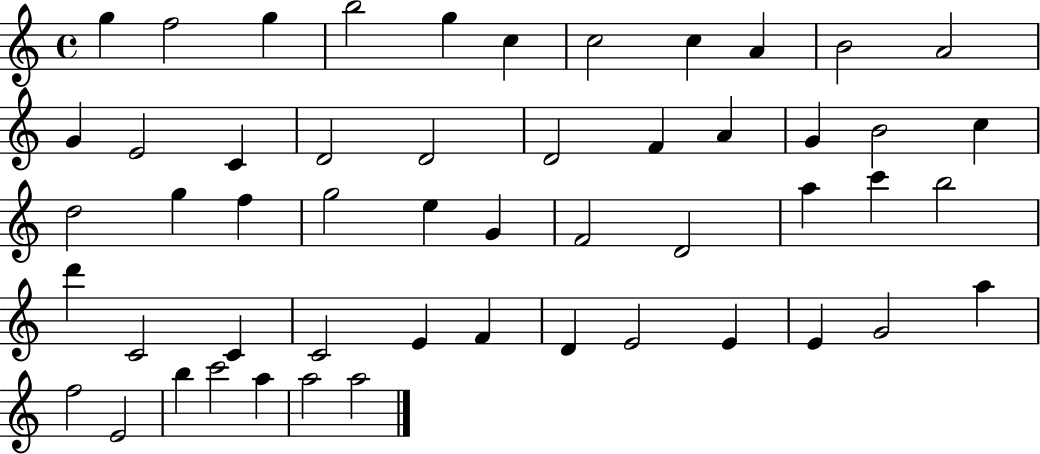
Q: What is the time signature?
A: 4/4